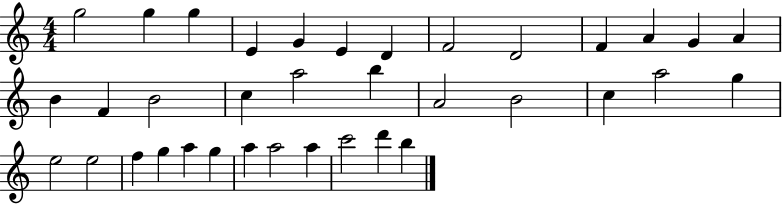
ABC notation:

X:1
T:
M:4/4
L:1/8
K:C
g4 g2 g2 | E2 G2 E2 D2 | F4 D4 | F2 A2 G2 A2 |
B2 F2 B4 | c2 a4 b2 | A4 B4 | c2 a4 g2 |
e4 e4 | f2 g2 a2 g2 | a2 a4 a2 | c'4 d'2 b2 |]